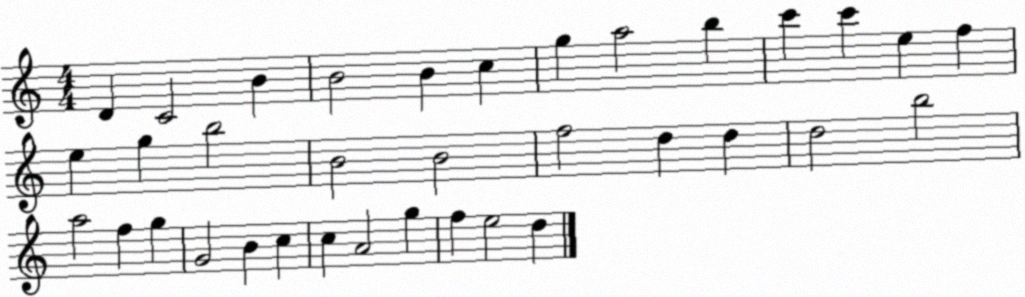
X:1
T:
M:4/4
L:1/8
K:C
D2 C4 B2 | B4 B2 c2 | g2 a4 b2 | c'2 c'2 e2 f2 |
e2 g2 b4 | B4 B4 | f4 d2 d2 | d4 b4 |
a4 f2 g2 | G4 B2 c2 | c2 A4 g2 | f2 e4 d2 |]